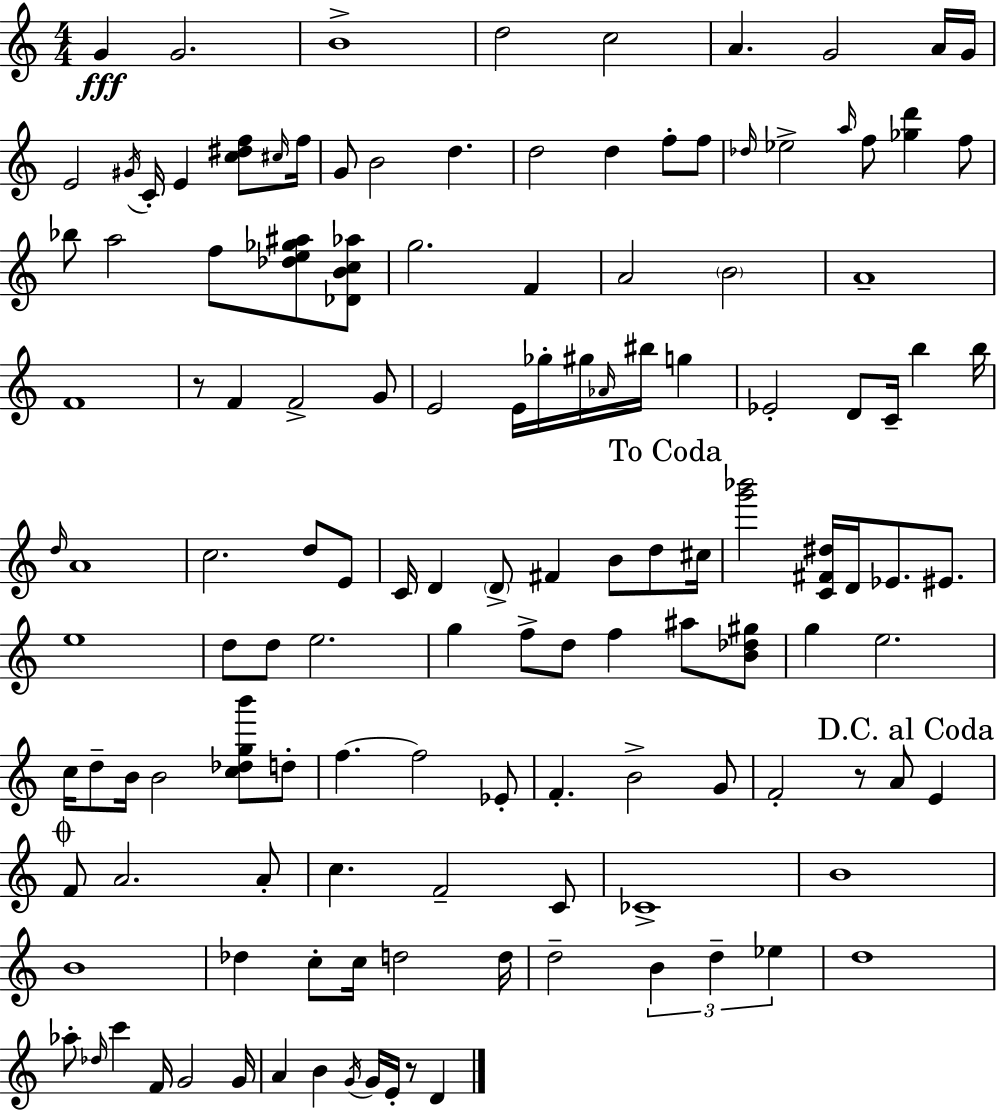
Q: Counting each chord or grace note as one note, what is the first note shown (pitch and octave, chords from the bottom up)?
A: G4